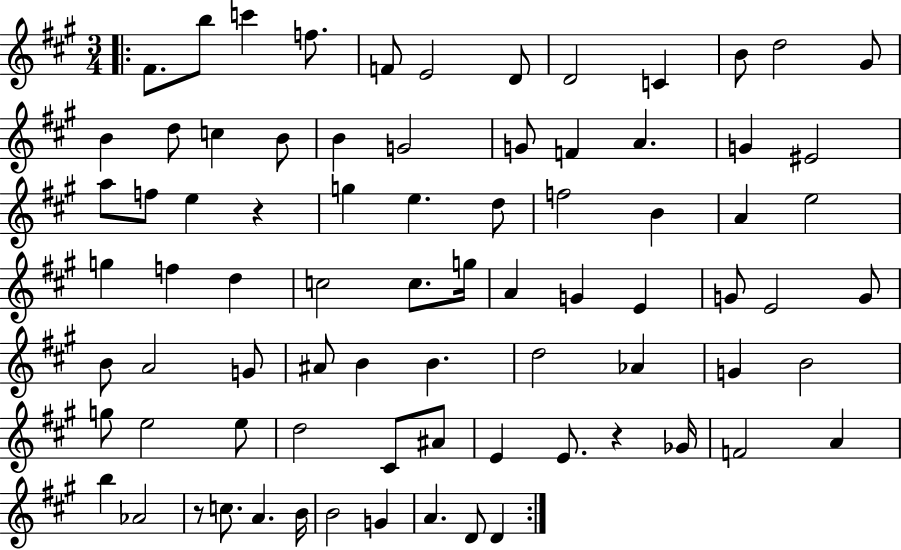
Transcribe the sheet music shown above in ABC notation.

X:1
T:
M:3/4
L:1/8
K:A
|: F3/2 b =c'2 =f3/2 | =F E4 D | D4 =C2 | B d4 G |
B2 d =c2 B | B2 =G4 | =G =F2 A3 | =G2 ^E4 |
a =f e2 z2 | =g2 e3 d | =f4 B2 | A2 e4 |
=g2 =f2 d2 | =c4 =c3/2 =g/2 | A2 =G2 E2 | =G E4 =G |
B A4 =G | ^A B2 B3 | d4 _A2 | =G2 B4 |
=g e4 e | d4 C ^A | E2 E3/2 z2 _G/2 | =F4 A2 |
b2 _A4 | z =c3/2 A3 B/2 | B4 =G2 | A3 D D2 :|